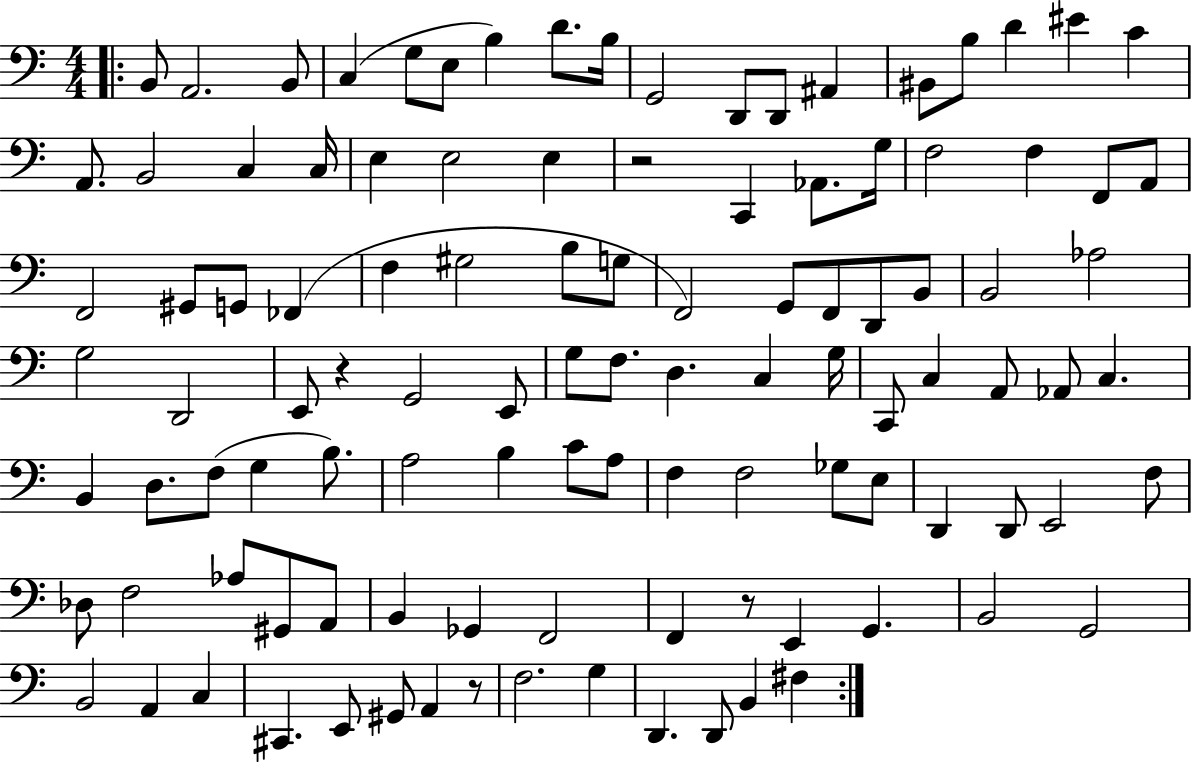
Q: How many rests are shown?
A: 4